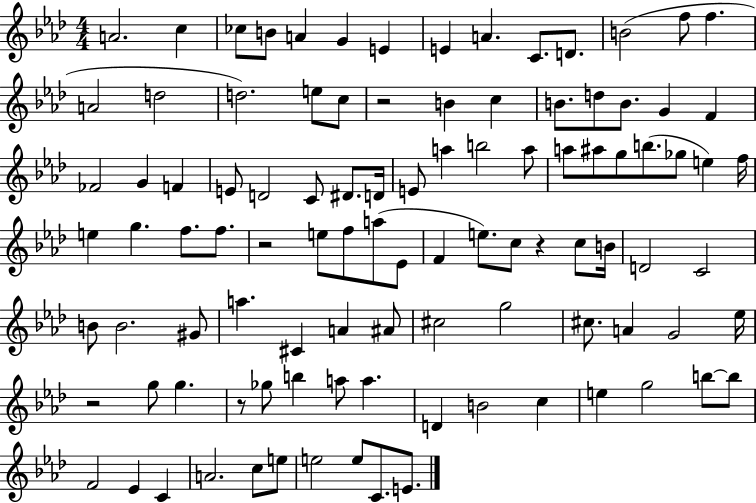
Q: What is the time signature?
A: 4/4